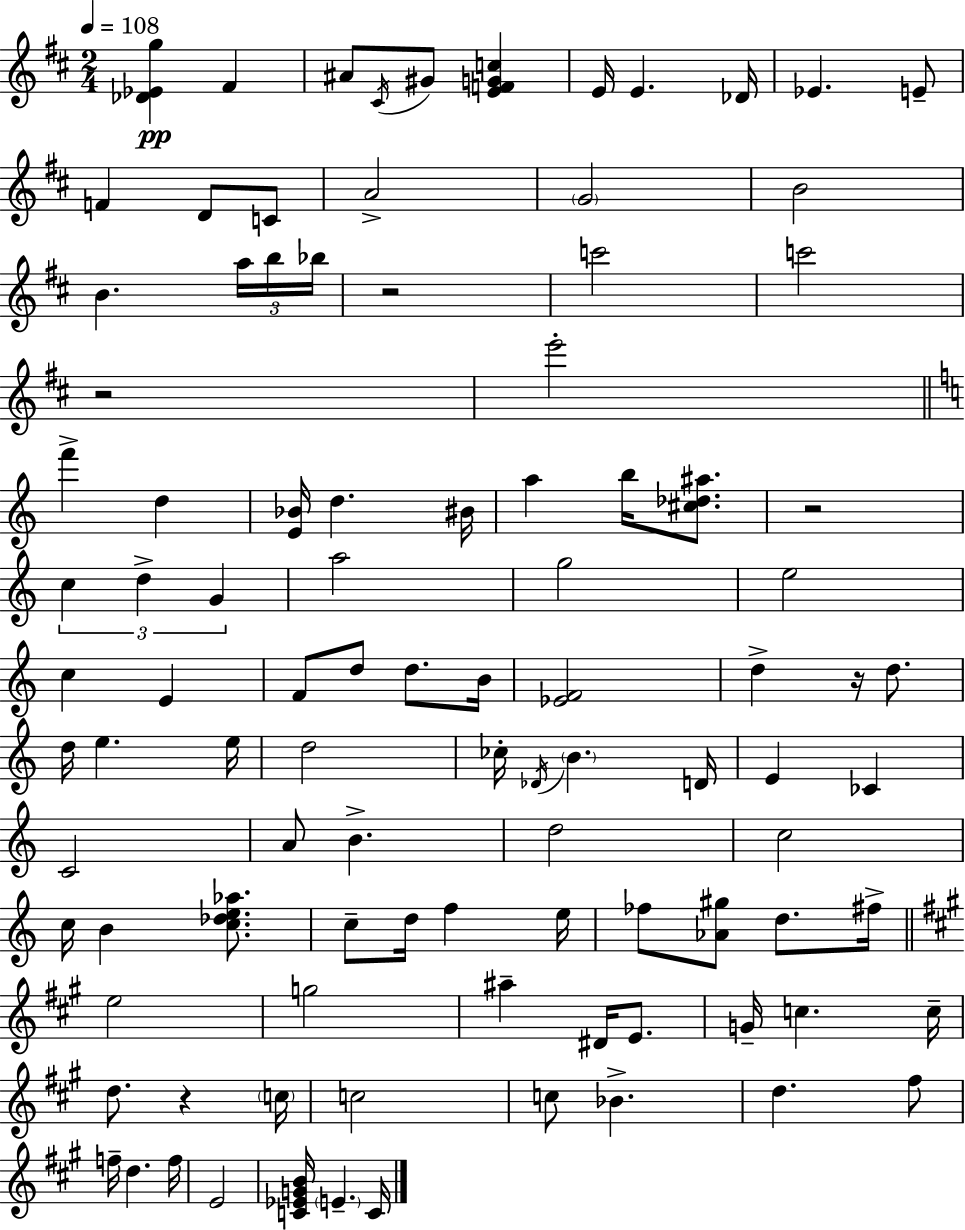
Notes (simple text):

[Db4,Eb4,G5]/q F#4/q A#4/e {C#4/s} G#4/e [E4,F4,G4,C5]/q E4/s E4/q. Db4/s Eb4/q. E4/e F4/q D4/e C4/e A4/h G4/h B4/h B4/q. 3(A5/s B5/s Bb5/s) R/h C6/h C6/h R/h E6/h F6/q D5/q [E4,Bb4]/s D5/q. B#4/s A5/q B5/s [C#5,Db5,A#5]/e. R/h 3(C5/q D5/q G4/q) A5/h G5/h E5/h C5/q E4/q F4/e D5/e D5/e. B4/s [Eb4,F4]/h D5/q R/s D5/e. D5/s E5/q. E5/s D5/h Cb5/s {Db4/s} B4/q. D4/s E4/q Cb4/q C4/h A4/e B4/q. D5/h C5/h C5/s B4/q [C5,Db5,E5,Ab5]/e. C5/e D5/s F5/q E5/s Fb5/e [Ab4,G#5]/e D5/e. F#5/s E5/h G5/h A#5/q D#4/s E4/e. G4/s C5/q. C5/s D5/e. R/q C5/s C5/h C5/e Bb4/q. D5/q. F#5/e F5/s D5/q. F5/s E4/h [C4,Eb4,G4,B4]/s E4/q. C4/s